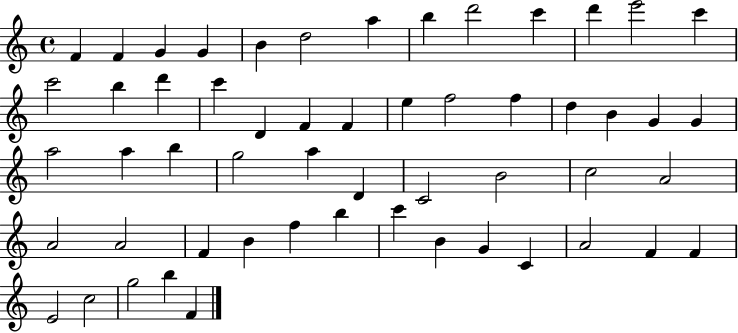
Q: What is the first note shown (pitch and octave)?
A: F4